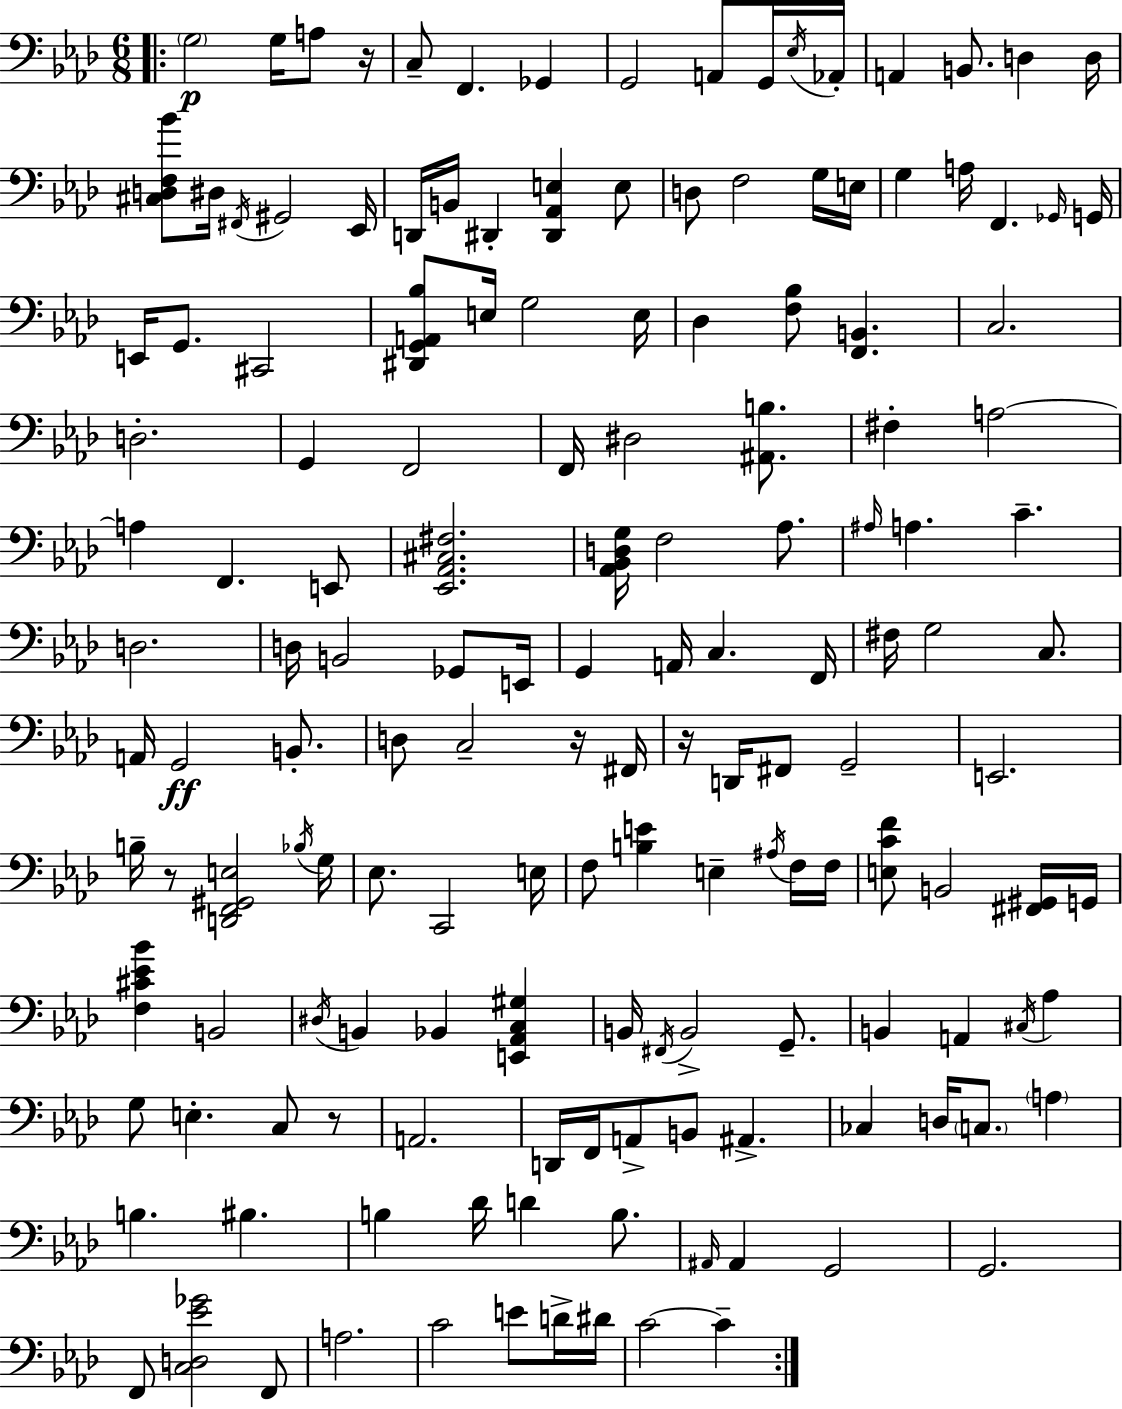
{
  \clef bass
  \numericTimeSignature
  \time 6/8
  \key aes \major
  \repeat volta 2 { \bar ".|:" \parenthesize g2\p g16 a8 r16 | c8-- f,4. ges,4 | g,2 a,8 g,16 \acciaccatura { ees16 } aes,16-. | a,4 b,8. d4 d16 | \break <cis d f bes'>8 dis16 \acciaccatura { fis,16 } gis,2 ees,16 | d,16 b,16 dis,4-. <dis, aes, e>4 e8 | d8 f2 g16 e16 | g4 a16 f,4. \grace { ges,16 } g,16 | \break e,16 g,8. cis,2 | <dis, g, a, bes>8 e16 g2 e16 | des4 <f bes>8 <f, b,>4. | c2. | \break d2.-. | g,4 f,2 | f,16 dis2 <ais, b>8. | fis4-. a2~ | \break a4 f,4. e,8 | <ees, aes, cis fis>2. | <aes, bes, d g>16 f2 aes8. | \grace { ais16 } a4. c'4.-- | \break d2. | d16 b,2 ges,8 e,16 | g,4 a,16 c4. f,16 | fis16 g2 c8. | \break a,16 g,2\ff b,8.-. | d8 c2-- r16 fis,16 | r16 d,16 fis,8 g,2-- | e,2. | \break b16-- r8 <d, f, gis, e>2 \acciaccatura { bes16 } g16 | ees8. c,2 e16 | f8 <b e'>4 e4-- \acciaccatura { ais16 } f16 f16 | <e c' f'>8 b,2 <fis, gis,>16 g,16 | \break <f cis' ees' bes'>4 b,2 | \acciaccatura { dis16 } b,4 bes,4 <e, aes, c gis>4 | b,16 \acciaccatura { fis,16 } b,2-> g,8.-- | b,4 a,4 \acciaccatura { cis16 } aes4 | \break g8 e4.-. c8 r8 | a,2. | d,16 f,16 a,8-> b,8 ais,4.-> | ces4 d16 \parenthesize c8. \parenthesize a4 | \break b4. bis4. | b4 des'16 d'4 b8. | \grace { ais,16 } ais,4 g,2 | g,2. | \break f,8 <c d ees' ges'>2 f,8 | a2. | c'2 e'8 d'16-> dis'16 | c'2~ c'4-- | \break }
}